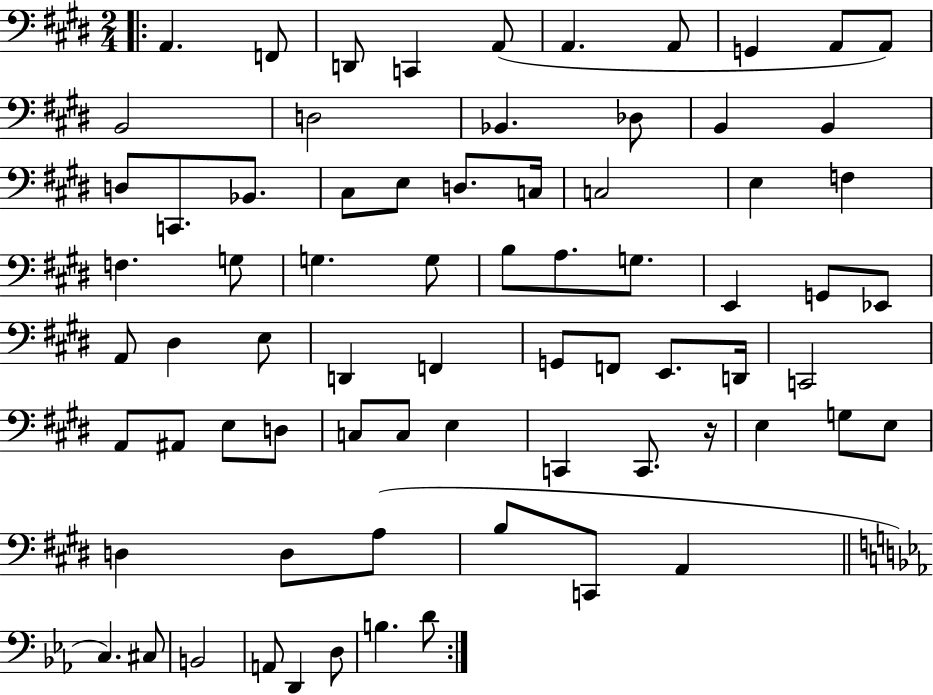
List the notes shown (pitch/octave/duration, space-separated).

A2/q. F2/e D2/e C2/q A2/e A2/q. A2/e G2/q A2/e A2/e B2/h D3/h Bb2/q. Db3/e B2/q B2/q D3/e C2/e. Bb2/e. C#3/e E3/e D3/e. C3/s C3/h E3/q F3/q F3/q. G3/e G3/q. G3/e B3/e A3/e. G3/e. E2/q G2/e Eb2/e A2/e D#3/q E3/e D2/q F2/q G2/e F2/e E2/e. D2/s C2/h A2/e A#2/e E3/e D3/e C3/e C3/e E3/q C2/q C2/e. R/s E3/q G3/e E3/e D3/q D3/e A3/e B3/e C2/e A2/q C3/q. C#3/e B2/h A2/e D2/q D3/e B3/q. D4/e